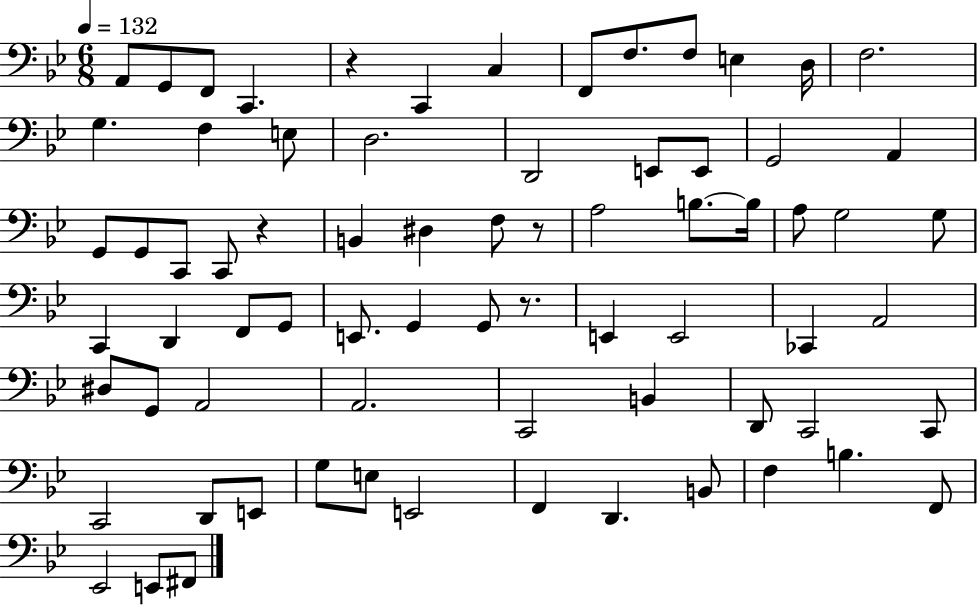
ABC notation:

X:1
T:
M:6/8
L:1/8
Q:1/4=132
K:Bb clef=bass
A,, G,, F,, C,,3 | z2 C,,2 C,2 | F,, F,3/2 F, =E,2 D,/2 | F,6 |
G,3 F,2 =E, | D,6 | D,,4 =E,, =E,, | G,,4 A,,2 |
G,, G,, C,, C,, z2 | =B,,2 ^D,2 F, z | A,4 =B,3/2- =B,/2 | A, G,4 G, |
C,,2 D,,2 F,, G,, | =E,,3/2 G,,2 G,, z3/2 | =E,,2 =E,,4 | _C,,2 A,,4 |
^D, G,, A,,4 | A,,6 | C,,4 =B,,2 | D,, C,,4 C,, |
C,,4 D,, =E,, | G, =E, =E,,4 | F,,2 D,,3 =B,, | F,2 =B,3 F,, |
E,,4 =E,, ^F,, |]